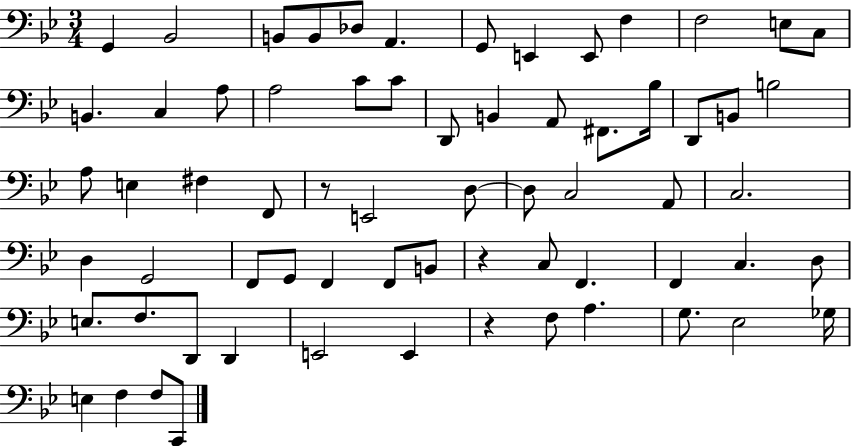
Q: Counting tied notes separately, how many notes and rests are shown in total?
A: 67